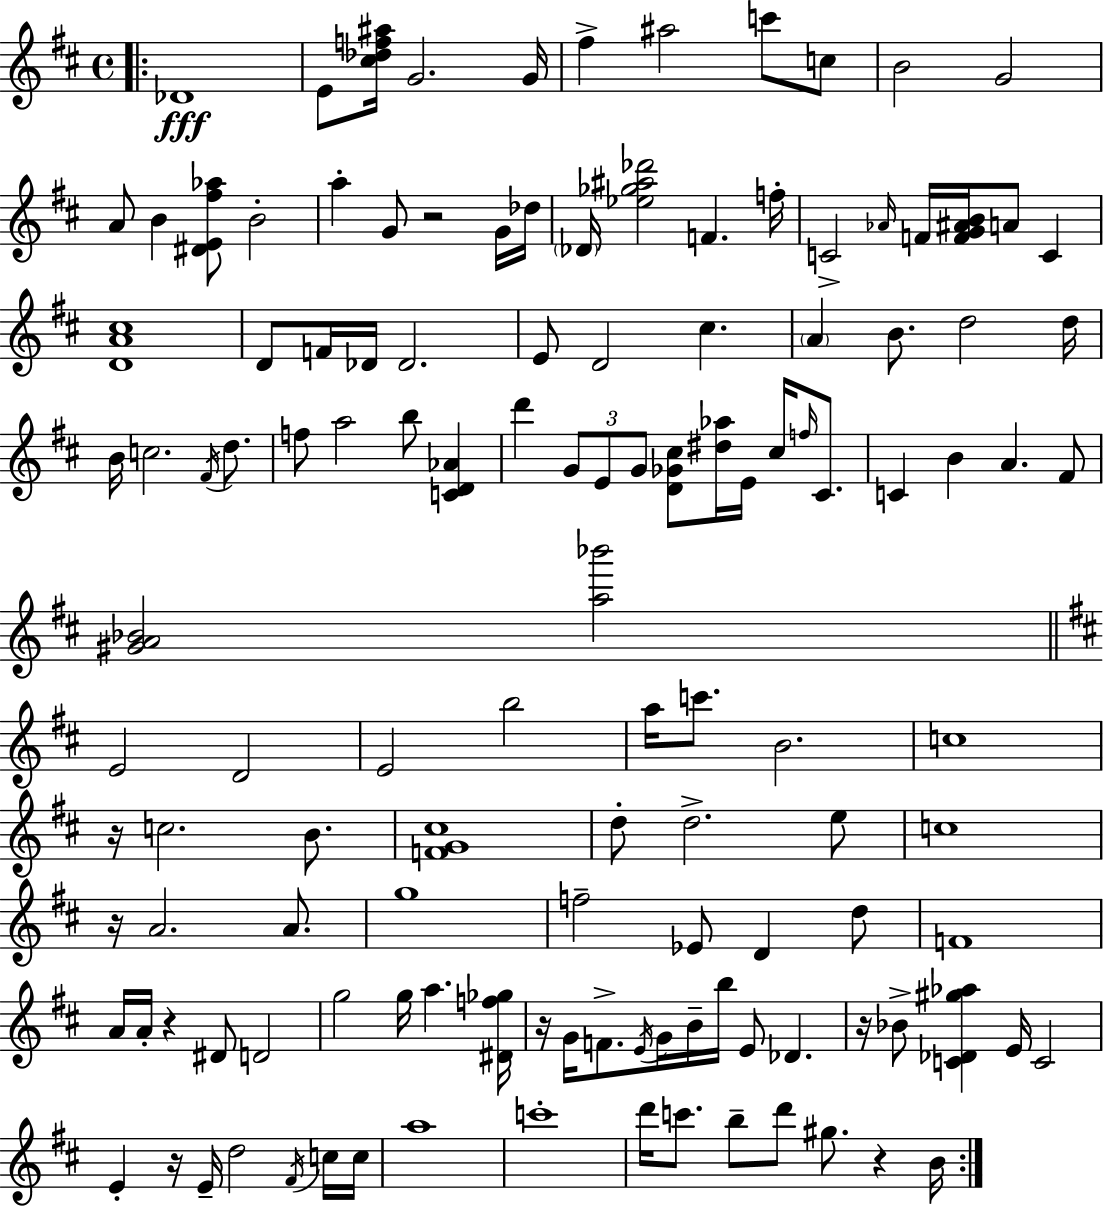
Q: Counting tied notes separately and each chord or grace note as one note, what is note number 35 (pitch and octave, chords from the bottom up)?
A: E4